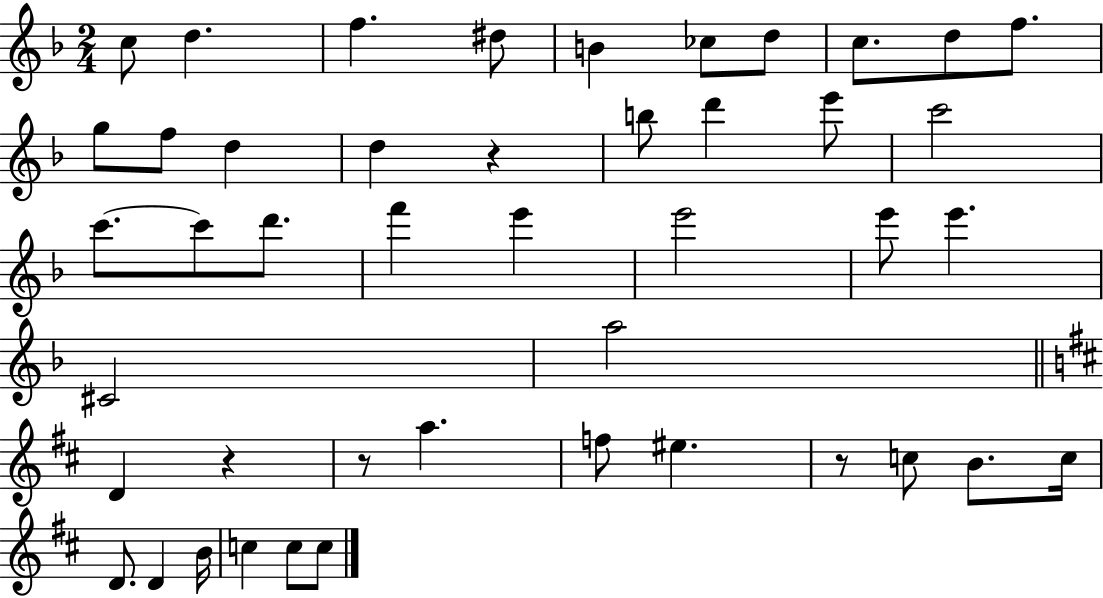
X:1
T:
M:2/4
L:1/8
K:F
c d3 | f3 ^d | =B2 _c d | c3/2 d f3/2 |
g f d2 | d2 z2 | =b d'2 e' | c'4 |
c'3/2- c' d'3/2 | f'2 e'2 | e'4 | e' e'3 |
^C4 | a4 ||
K:D
D2 z2 | z a3 | =f ^e3 | z =c B3/2 =c/2 |
D3/2 D2 B/2 | =c2 =c =c |]